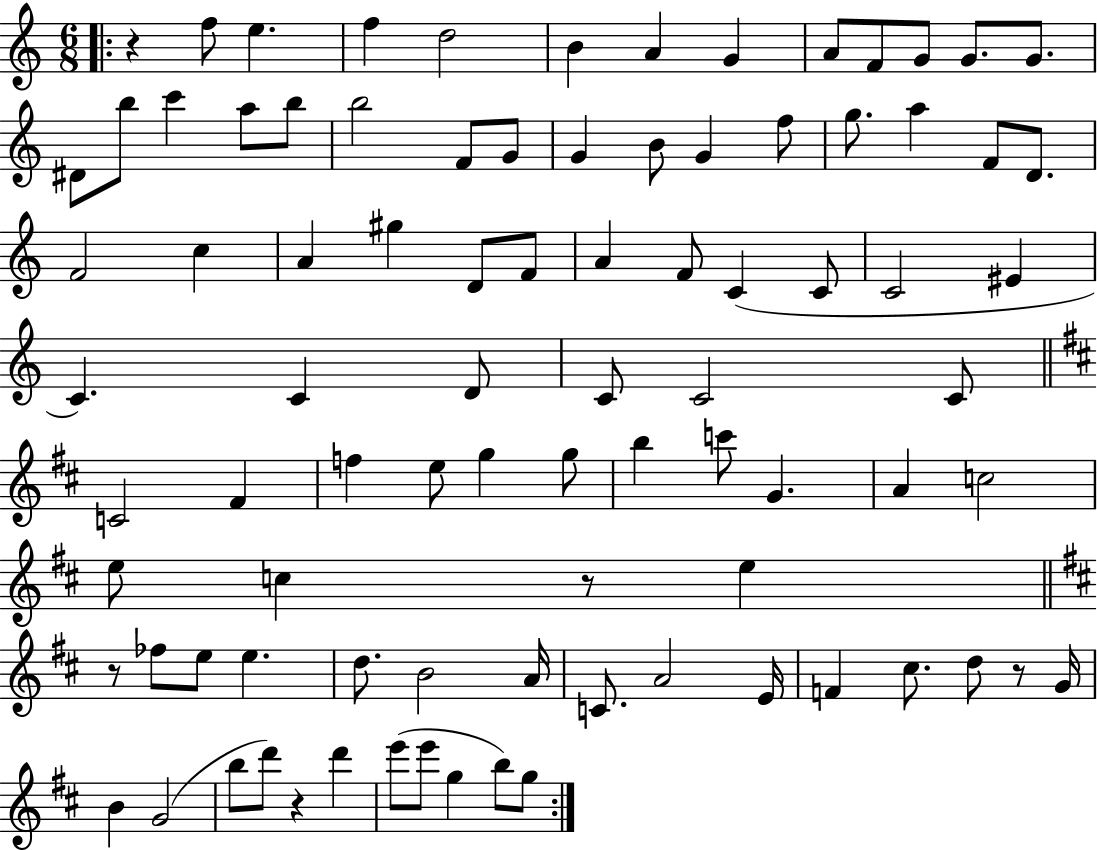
R/q F5/e E5/q. F5/q D5/h B4/q A4/q G4/q A4/e F4/e G4/e G4/e. G4/e. D#4/e B5/e C6/q A5/e B5/e B5/h F4/e G4/e G4/q B4/e G4/q F5/e G5/e. A5/q F4/e D4/e. F4/h C5/q A4/q G#5/q D4/e F4/e A4/q F4/e C4/q C4/e C4/h E#4/q C4/q. C4/q D4/e C4/e C4/h C4/e C4/h F#4/q F5/q E5/e G5/q G5/e B5/q C6/e G4/q. A4/q C5/h E5/e C5/q R/e E5/q R/e Fb5/e E5/e E5/q. D5/e. B4/h A4/s C4/e. A4/h E4/s F4/q C#5/e. D5/e R/e G4/s B4/q G4/h B5/e D6/e R/q D6/q E6/e E6/e G5/q B5/e G5/e